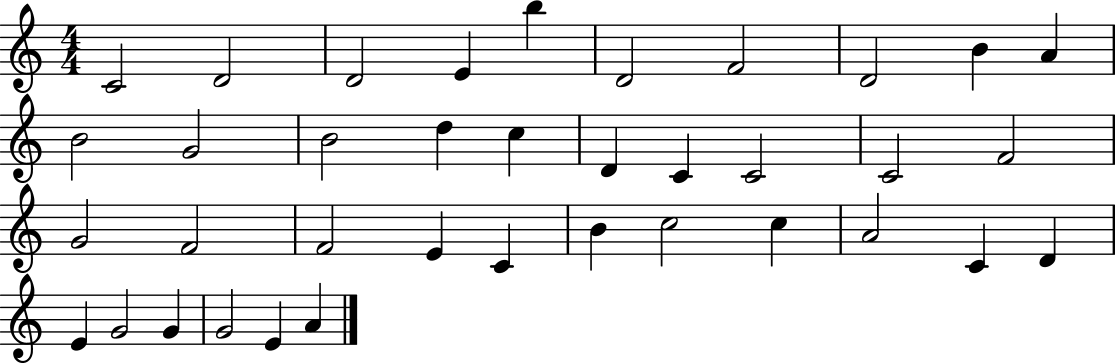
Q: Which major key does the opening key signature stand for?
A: C major